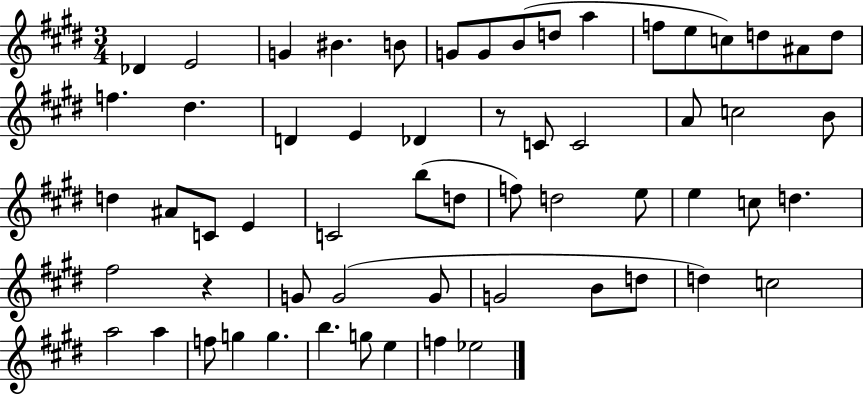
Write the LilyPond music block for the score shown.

{
  \clef treble
  \numericTimeSignature
  \time 3/4
  \key e \major
  des'4 e'2 | g'4 bis'4. b'8 | g'8 g'8 b'8( d''8 a''4 | f''8 e''8 c''8) d''8 ais'8 d''8 | \break f''4. dis''4. | d'4 e'4 des'4 | r8 c'8 c'2 | a'8 c''2 b'8 | \break d''4 ais'8 c'8 e'4 | c'2 b''8( d''8 | f''8) d''2 e''8 | e''4 c''8 d''4. | \break fis''2 r4 | g'8 g'2( g'8 | g'2 b'8 d''8 | d''4) c''2 | \break a''2 a''4 | f''8 g''4 g''4. | b''4. g''8 e''4 | f''4 ees''2 | \break \bar "|."
}